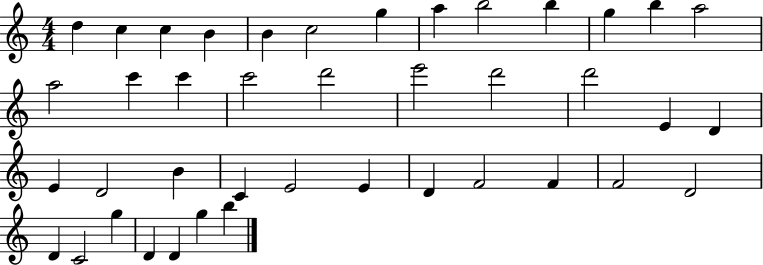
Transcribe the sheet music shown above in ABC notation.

X:1
T:
M:4/4
L:1/8
K:C
d2 c2 c2 B2 | B2 c4 g2 | a2 b4 b2 | g2 b2 a4 |
a4 c'2 c'2 | c'4 d'4 | e'4 d'4 | d'4 E2 D2 |
E2 D4 B2 | C2 E4 E2 | D2 F4 F2 | F4 D4 |
D2 C4 g2 | D2 D2 g2 b2 |]